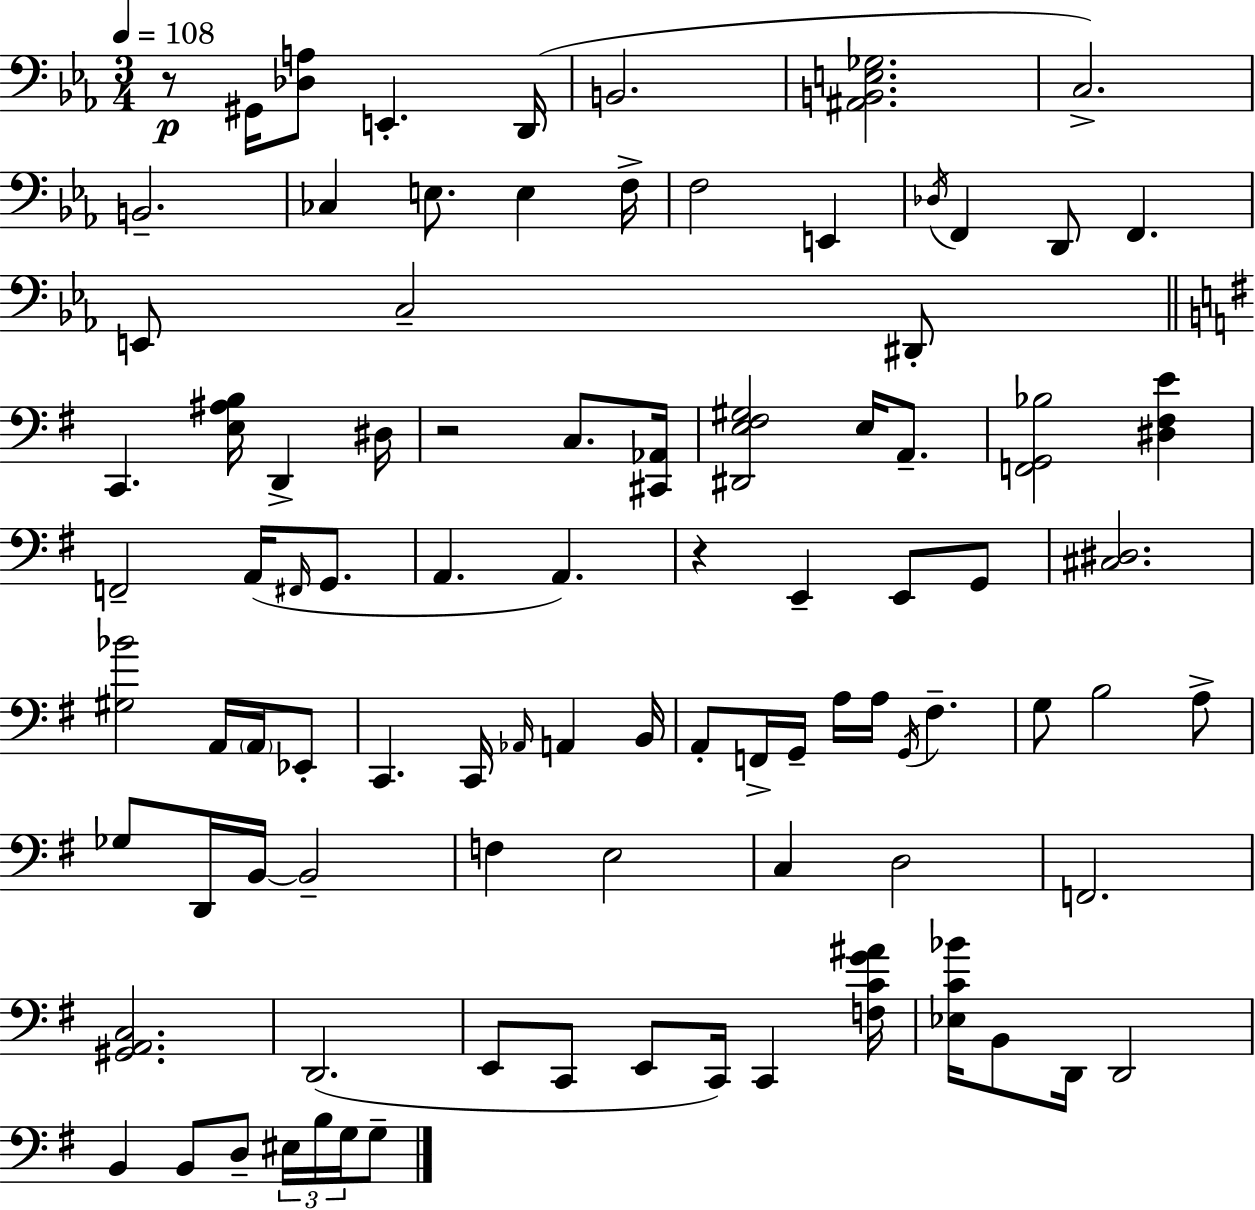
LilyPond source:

{
  \clef bass
  \numericTimeSignature
  \time 3/4
  \key c \minor
  \tempo 4 = 108
  r8\p gis,16 <des a>8 e,4.-. d,16( | b,2. | <ais, b, e ges>2. | c2.->) | \break b,2.-- | ces4 e8. e4 f16-> | f2 e,4 | \acciaccatura { des16 } f,4 d,8 f,4. | \break e,8 c2-- dis,8-. | \bar "||" \break \key g \major c,4. <e ais b>16 d,4-> dis16 | r2 c8. <cis, aes,>16 | <dis, e fis gis>2 e16 a,8.-- | <f, g, bes>2 <dis fis e'>4 | \break f,2-- a,16( \grace { fis,16 } g,8. | a,4. a,4.) | r4 e,4-- e,8 g,8 | <cis dis>2. | \break <gis bes'>2 a,16 \parenthesize a,16 ees,8-. | c,4. c,16 \grace { aes,16 } a,4 b,16 | a,8-. f,16-> g,16-- a16 a16 \acciaccatura { g,16 } fis4.-- | g8 b2 a8-> | \break ges8 d,16 b,16~ b,2-- | f4 e2 | c4 d2 | f,2. | \break <gis, a, c>2. | d,2.( | e,8 c,8 e,8 c,16) c,4 <f c' g' ais'>16 | <ees c' bes'>16 b,8 d,16 d,2 | \break b,4 b,8 d8-- \tuplet 3/2 { eis16 b16 g16 } g8-- | \bar "|."
}